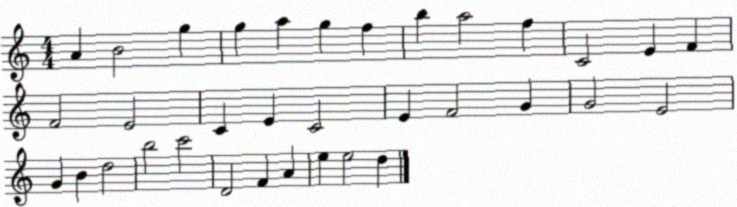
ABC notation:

X:1
T:
M:4/4
L:1/8
K:C
A2 B4 g2 | g2 a2 g2 f2 | b2 a4 f2 | C4 E2 F2 |
F4 E4 | C2 E2 C4 | E2 F4 G2 | G4 E4 |
G2 B2 d4 | b4 c'4 | D4 F2 A2 | e2 e4 d2 |]